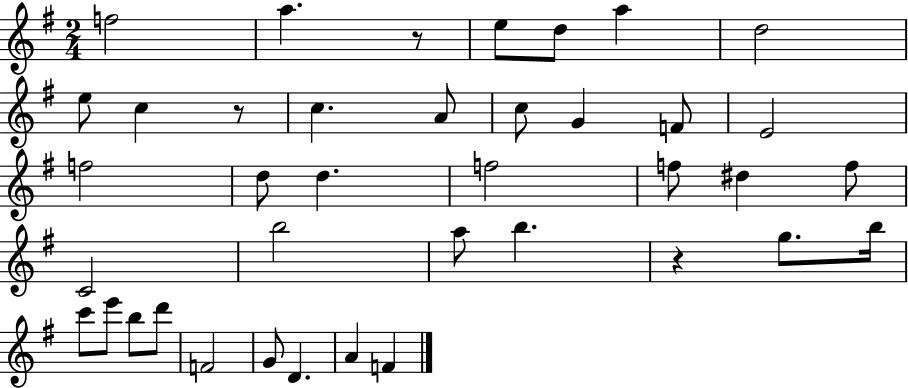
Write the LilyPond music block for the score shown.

{
  \clef treble
  \numericTimeSignature
  \time 2/4
  \key g \major
  f''2 | a''4. r8 | e''8 d''8 a''4 | d''2 | \break e''8 c''4 r8 | c''4. a'8 | c''8 g'4 f'8 | e'2 | \break f''2 | d''8 d''4. | f''2 | f''8 dis''4 f''8 | \break c'2 | b''2 | a''8 b''4. | r4 g''8. b''16 | \break c'''8 e'''8 b''8 d'''8 | f'2 | g'8 d'4. | a'4 f'4 | \break \bar "|."
}